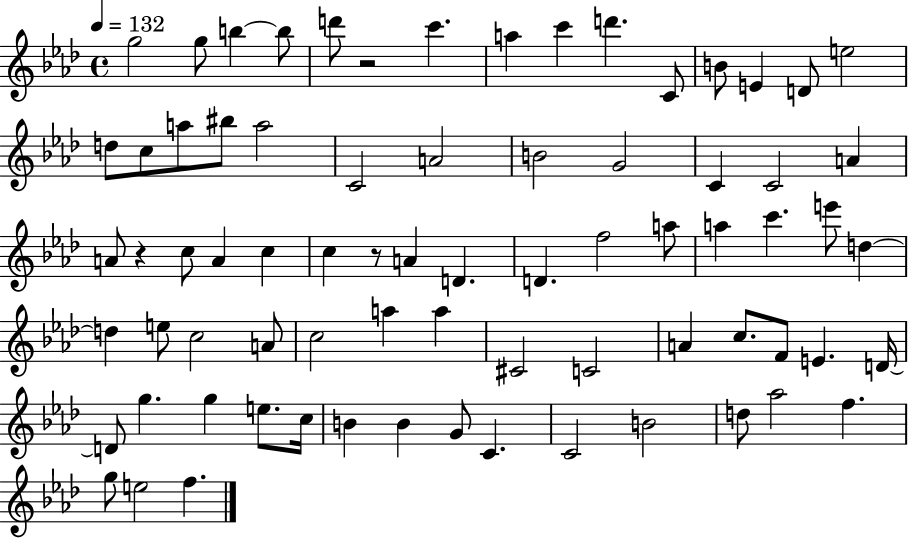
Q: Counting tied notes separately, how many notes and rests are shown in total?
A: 74